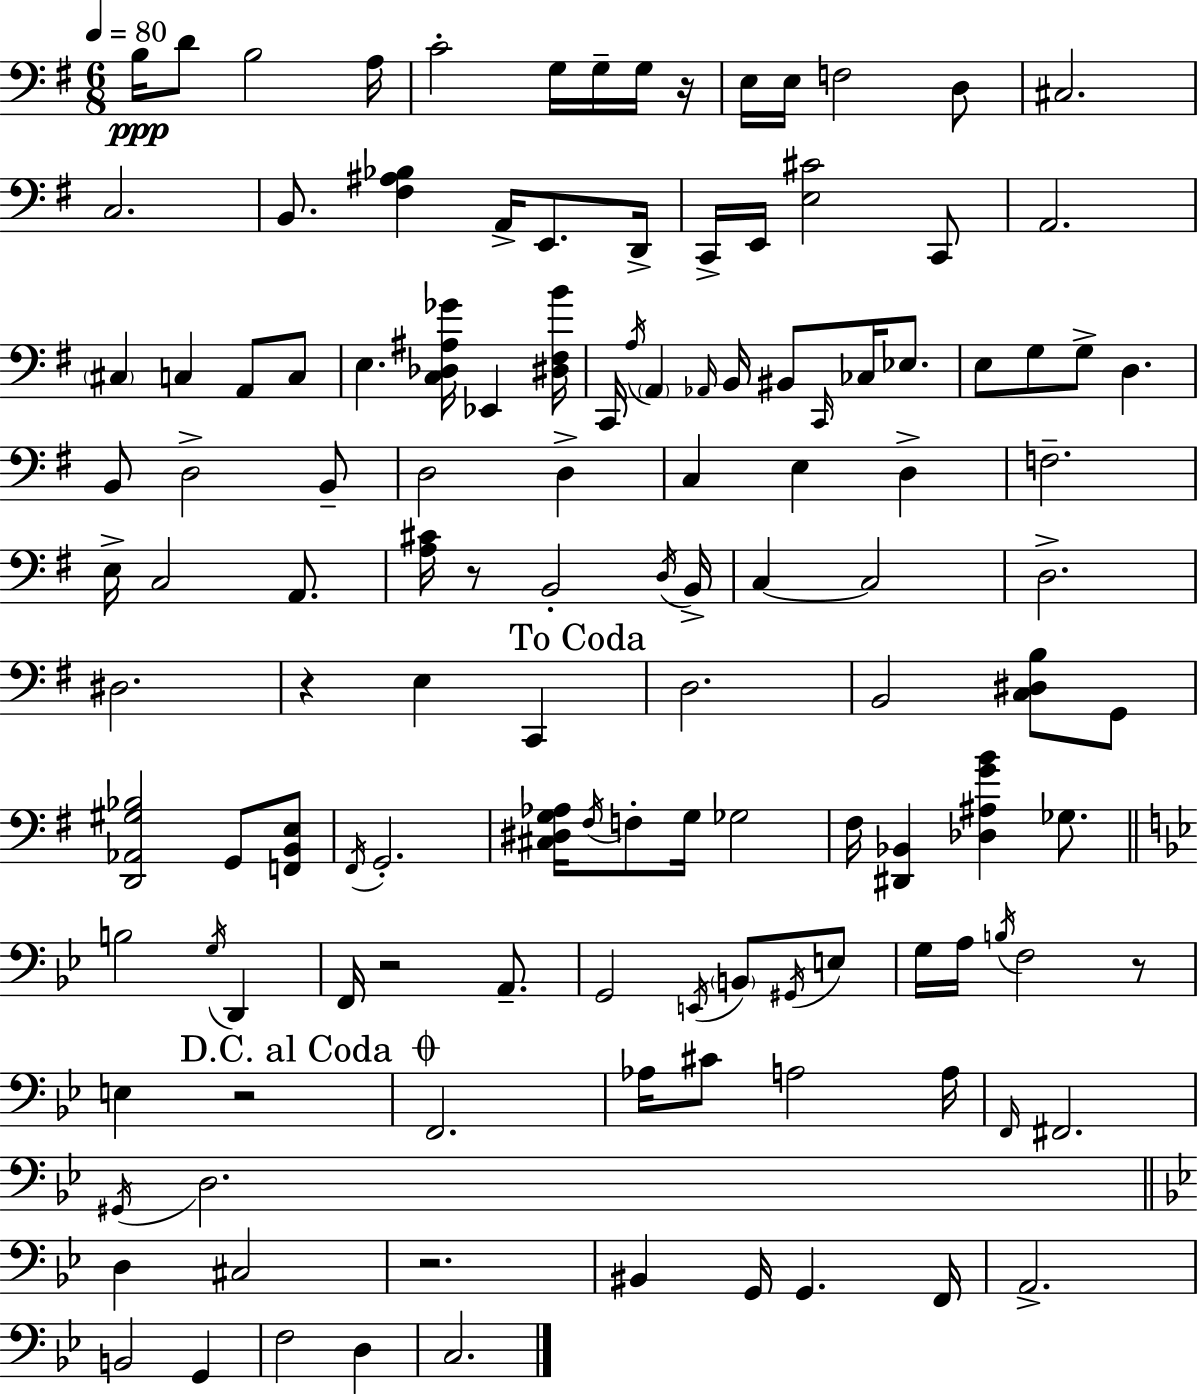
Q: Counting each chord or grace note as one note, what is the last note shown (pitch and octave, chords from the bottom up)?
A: C3